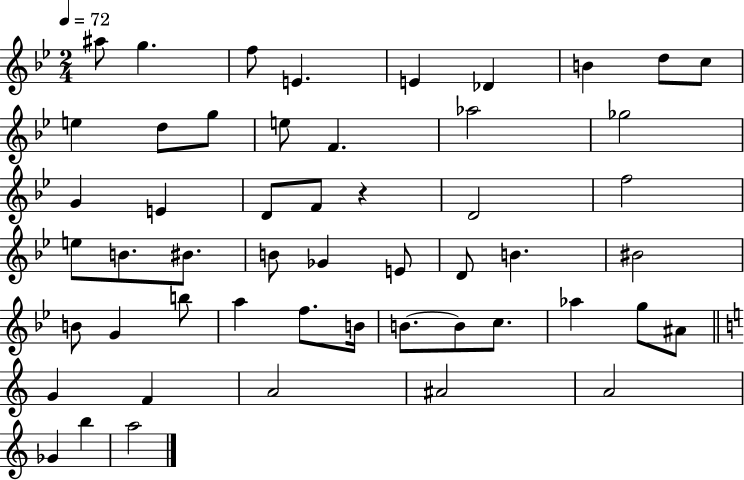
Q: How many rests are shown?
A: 1